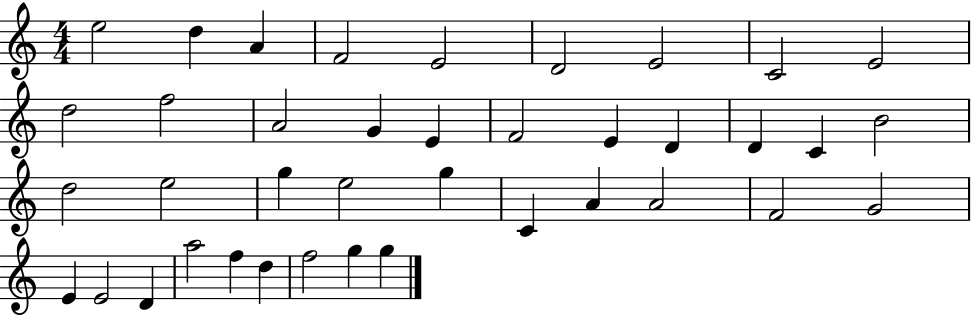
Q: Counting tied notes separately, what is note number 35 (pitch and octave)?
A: F5